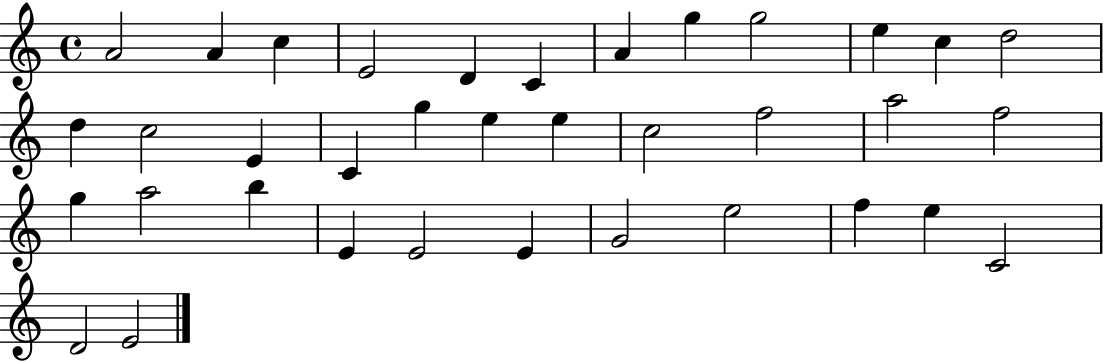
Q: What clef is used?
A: treble